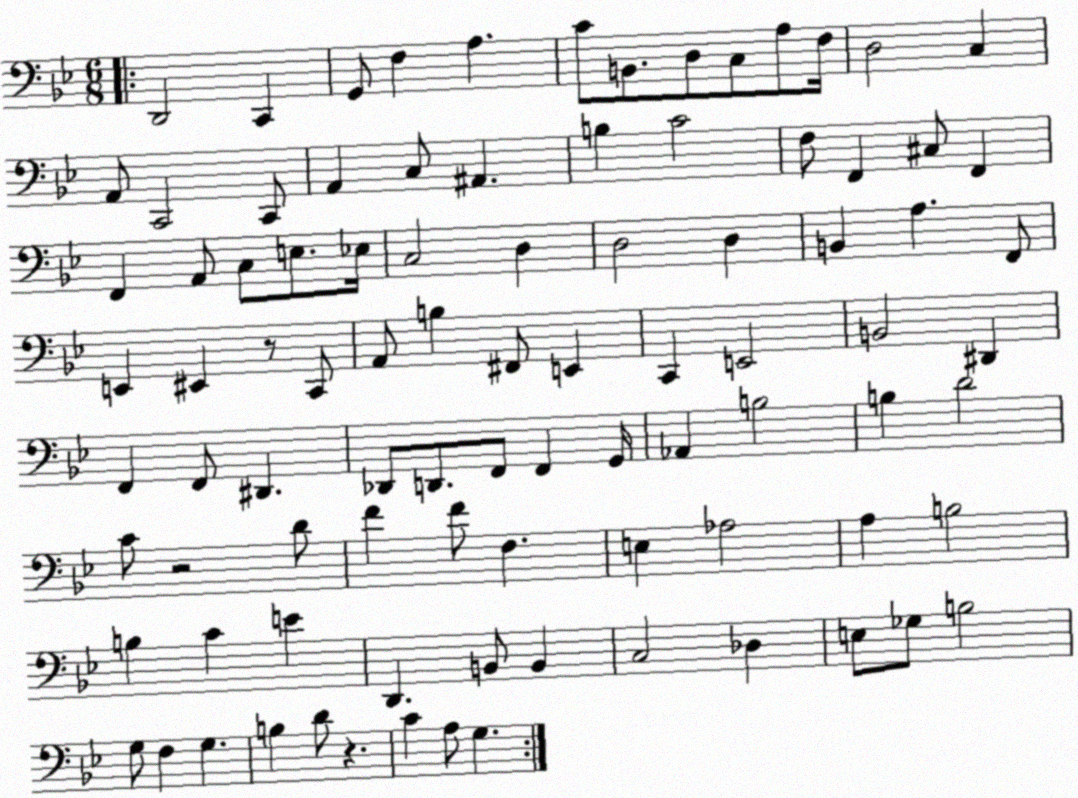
X:1
T:
M:6/8
L:1/8
K:Bb clef=bass
|: D,,4 C,,2 | G,, F,2 A,3 | C =B,,3/2 D, C, A, F,/2 | D,4 C,2 |
A,, C,,4 C,, | A,,2 C, ^A,,3 | =B,2 C4 | F, F,,2 ^C, F,,2 |
F,,2 A,, C, =E,3/2 _E,/2 | C,4 D,2 | D,4 D,2 | =B,,2 A,3 F,, |
=E,,2 ^E,,2 z C,, | A,, =B,2 ^F,, =E,,2 | C,,2 =E,,4 | =B,,4 ^D,,2 |
F,,2 F,, ^D,,3 | _D,, =D,,3/2 F,, F,,2 G,,/2 | _A,,2 =B,4 | =B,2 D4 |
C z4 D | F2 F F,3 | =E,2 _A,4 | A,2 =B,4 |
=B,2 C2 =E2 | D,,3 =B,, =B,,2 | C,4 _D,2 | =E, _G, =B,4 |
G, F,2 G,3 | =B,2 D z3 | C2 A, G,3 :|